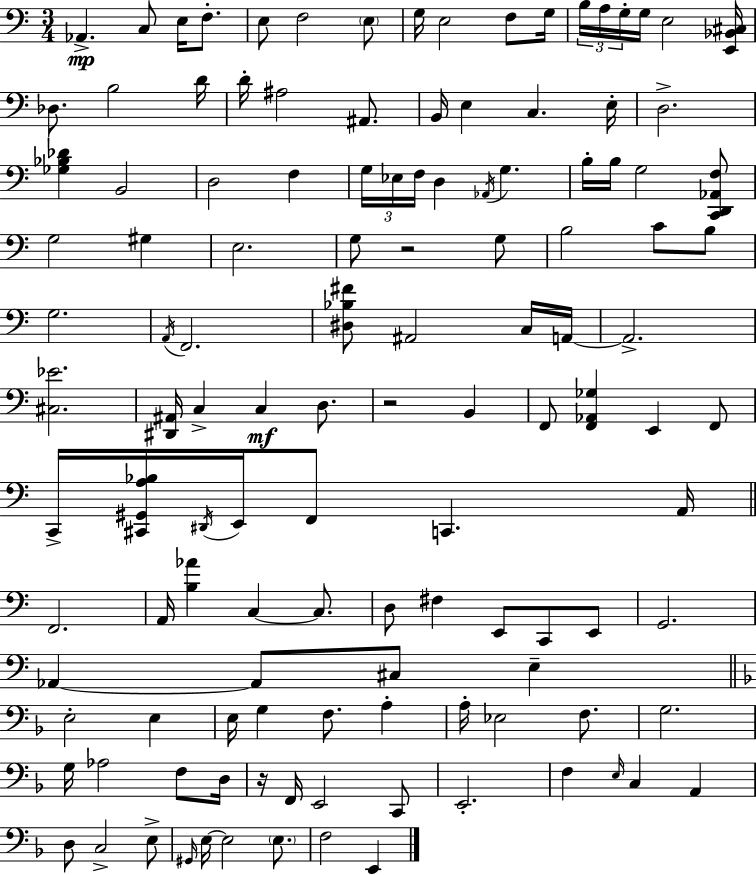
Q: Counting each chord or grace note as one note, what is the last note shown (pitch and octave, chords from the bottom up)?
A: E2